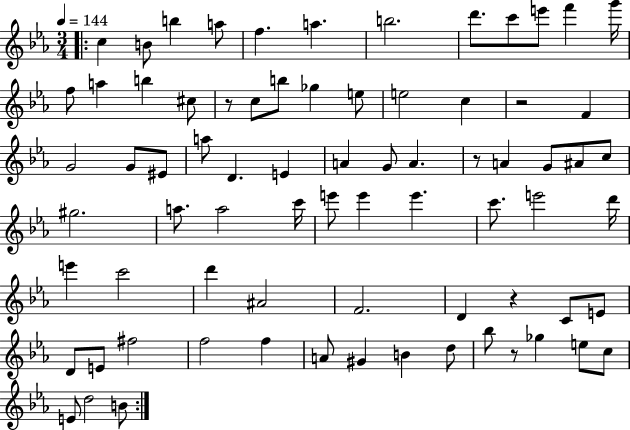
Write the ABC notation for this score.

X:1
T:
M:3/4
L:1/8
Q:1/4=144
K:Eb
|: c2 =B =b2 =a | f3 =a3 | =b6 | d'3/2 c' =e' f'2 g'/2 |
f =a2 =b2 ^c | z c =b _g2 =e | =e4 c2 | z4 F2 |
G4 G ^E | =a D3 =E2 | =A2 G =A3 | z =A2 G ^A c |
^g6 | =a3/2 =a4 c'/2 | =e' =e'2 =e'3 | c'3/2 =e'4 d'/2 |
=e'2 c'4 | d'2 ^A4 | F6 | D2 z2 C =E |
D =E ^f4 | f4 f2 | =A ^G2 =B2 d | b z _g2 =e c |
=E d4 =B :|